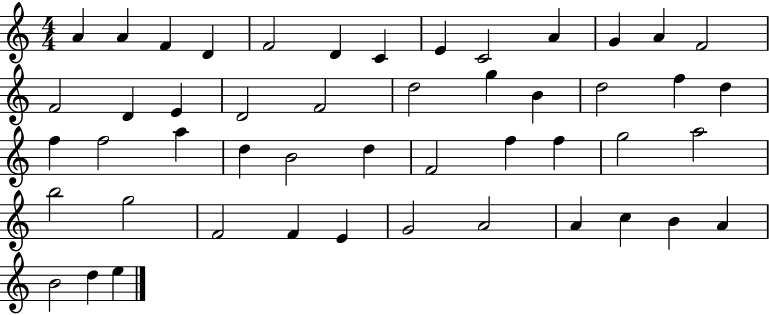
{
  \clef treble
  \numericTimeSignature
  \time 4/4
  \key c \major
  a'4 a'4 f'4 d'4 | f'2 d'4 c'4 | e'4 c'2 a'4 | g'4 a'4 f'2 | \break f'2 d'4 e'4 | d'2 f'2 | d''2 g''4 b'4 | d''2 f''4 d''4 | \break f''4 f''2 a''4 | d''4 b'2 d''4 | f'2 f''4 f''4 | g''2 a''2 | \break b''2 g''2 | f'2 f'4 e'4 | g'2 a'2 | a'4 c''4 b'4 a'4 | \break b'2 d''4 e''4 | \bar "|."
}